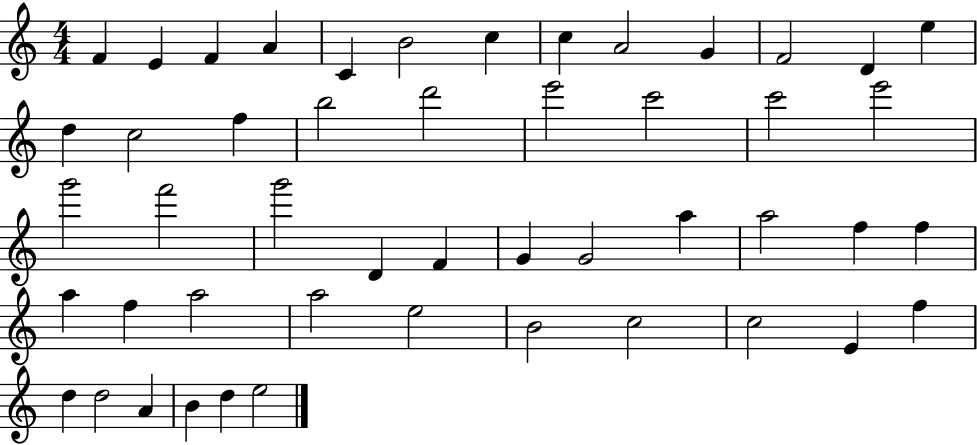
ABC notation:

X:1
T:
M:4/4
L:1/8
K:C
F2 E2 F2 A2 | C2 B4 c2 | c2 A4 G2 | F4 D2 e2 |
d2 c4 f2 | b4 d'4 | e'4 c'4 | c'4 e'4 |
g'4 f'4 | g'4 D2 F2 | G2 G4 a2 | a4 f2 f2 |
a2 f2 a4 | a4 e4 | B4 c4 | c4 E2 f2 |
d2 d4 A2 | B2 d2 e4 |]